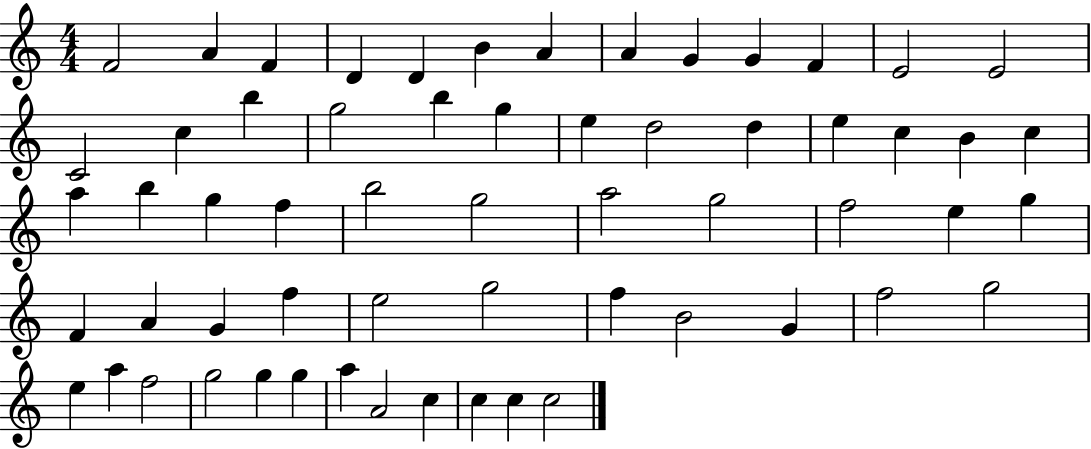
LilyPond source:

{
  \clef treble
  \numericTimeSignature
  \time 4/4
  \key c \major
  f'2 a'4 f'4 | d'4 d'4 b'4 a'4 | a'4 g'4 g'4 f'4 | e'2 e'2 | \break c'2 c''4 b''4 | g''2 b''4 g''4 | e''4 d''2 d''4 | e''4 c''4 b'4 c''4 | \break a''4 b''4 g''4 f''4 | b''2 g''2 | a''2 g''2 | f''2 e''4 g''4 | \break f'4 a'4 g'4 f''4 | e''2 g''2 | f''4 b'2 g'4 | f''2 g''2 | \break e''4 a''4 f''2 | g''2 g''4 g''4 | a''4 a'2 c''4 | c''4 c''4 c''2 | \break \bar "|."
}